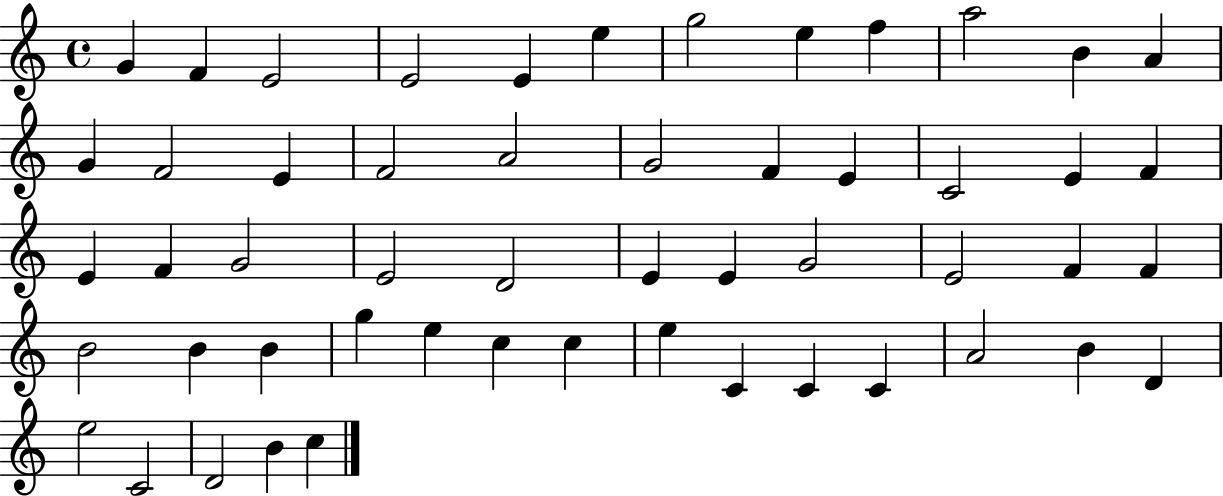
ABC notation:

X:1
T:
M:C
L:1/8
K:C
G2 F2 E4 | E4 E2 e2 | g4 e2 f2 | a4 B2 A2 |
G2 F4 E2 | F4 A4 | G4 F2 E2 | C4 E2 F2 |
E2 F2 G4 | E4 D4 | E2 E2 G4 | E4 F2 F2 |
B4 B2 B2 | g2 e2 c2 c2 | e2 C2 C2 C2 | A4 B2 D2 |
e4 C4 | D4 B2 c2 |]